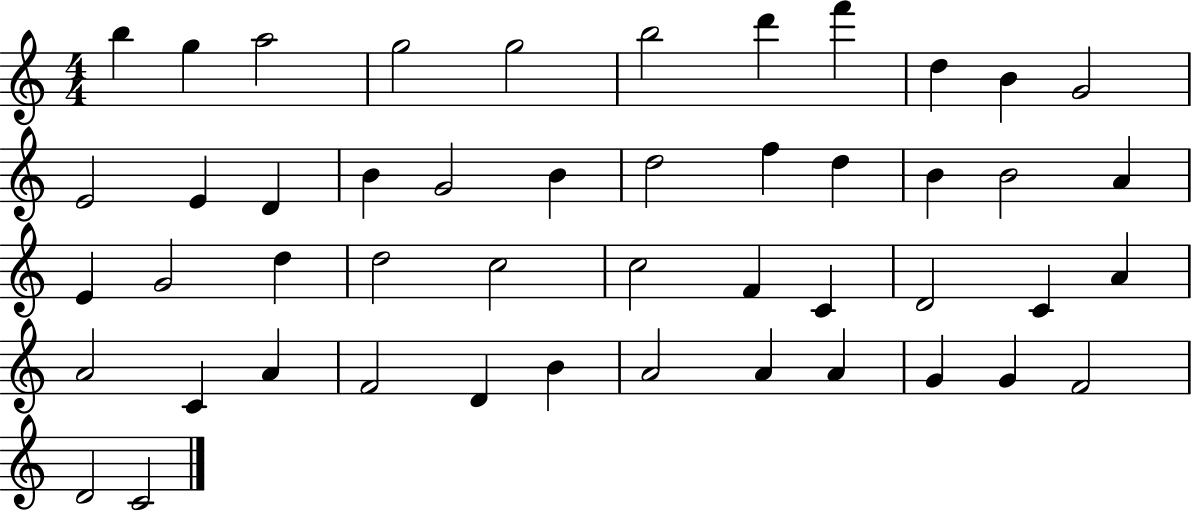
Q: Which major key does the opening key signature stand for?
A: C major